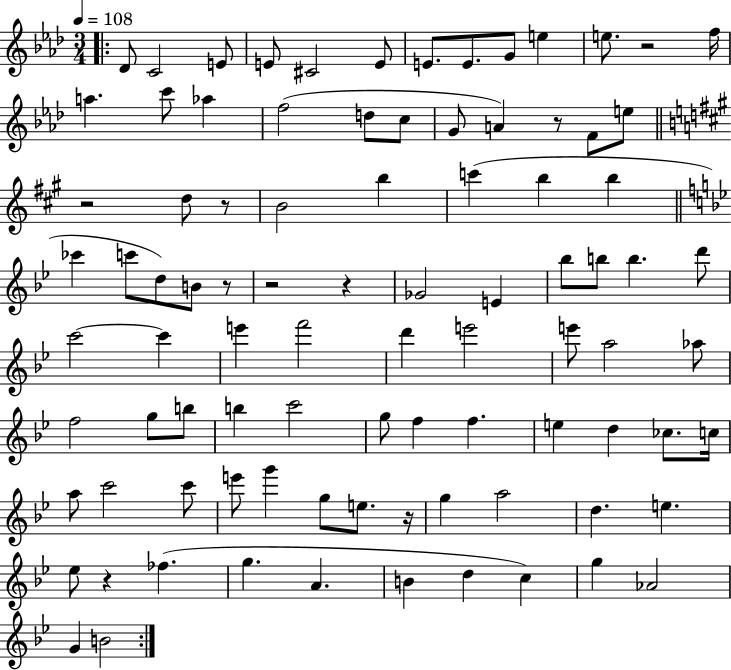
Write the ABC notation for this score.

X:1
T:
M:3/4
L:1/8
Q:1/4=108
K:Ab
|: D C4 =E | =E ^C4 =E | =E3/2 =E3/2 G =e2 | =e3/2 z4 f/2 |
=a3 c' _a2 | (f4 =d c | G =A2) z F =e ||
K:A
z4 d z | B4 b2 | (=c'2 b2 b2 ||
K:Bb
_c'2 =c' d) =B z | z4 z2 | _G4 =E2 | b =b =b3 d' |
c'4- c'2 | =e'2 f'4 | d'2 =e'4 | =e' a4 _a |
f4 g =b | =b2 c'4 | g f2 f3 | =e2 d2 _c3/2 =c/2 |
a c'4 c' | =e' g'2 g =e3/2 z/2 | g2 a4 | d3 =e3 |
e z2 (_f3 | g3 A3 | =B2 d2 c2) | g2 _A4 |
G2 =B4 :|